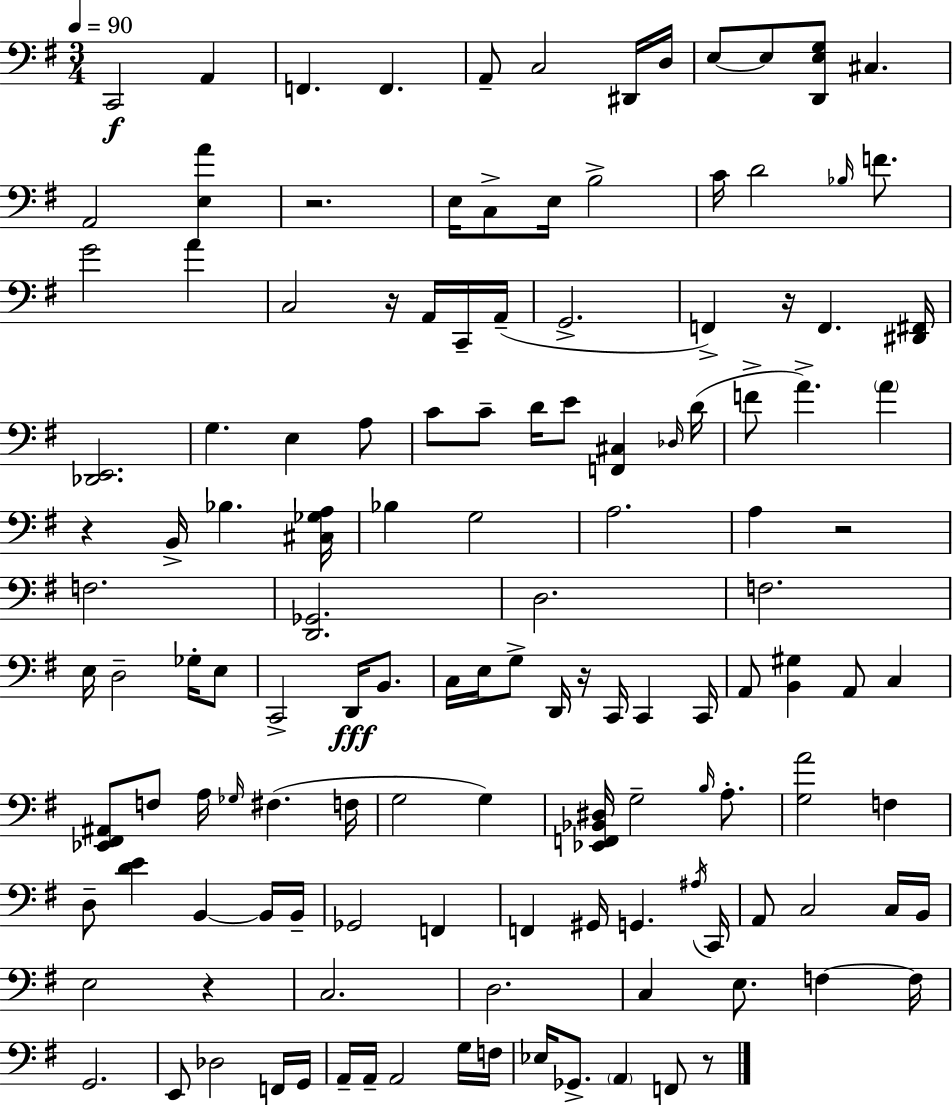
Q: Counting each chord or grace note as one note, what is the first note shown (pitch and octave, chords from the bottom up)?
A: C2